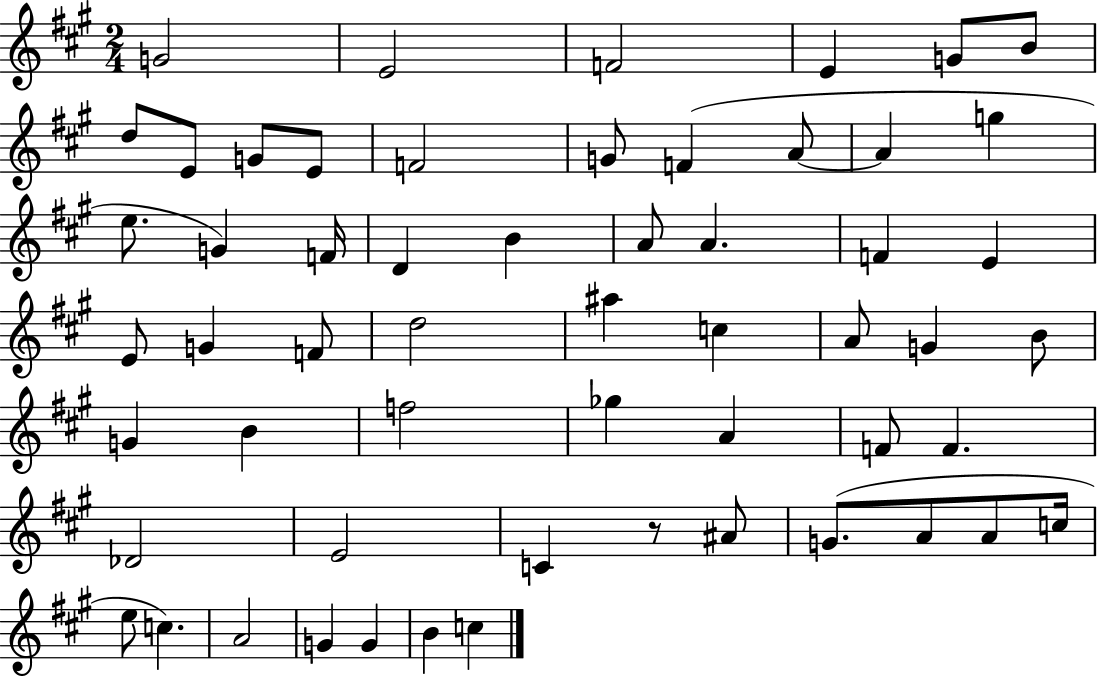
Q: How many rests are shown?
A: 1